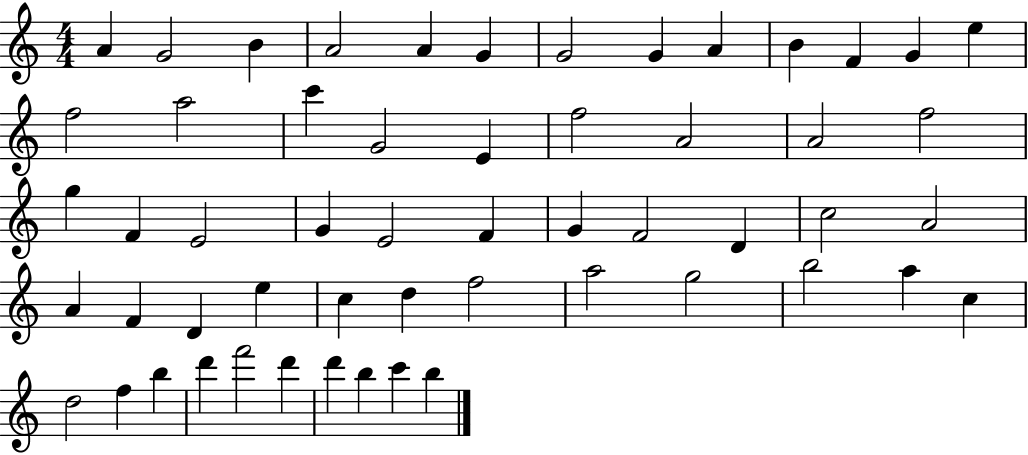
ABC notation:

X:1
T:
M:4/4
L:1/8
K:C
A2 G4 B2 | A4 A2 G2 | G4 G2 A2 | B2 F2 G2 e2 |
f4 a4 | c'2 G4 E2 | f4 A4 | A4 f4 |
g2 F2 E4 | G2 E4 F2 | G2 F4 D2 | c4 A4 |
A2 F2 D2 e2 | c2 d2 f4 | a4 g4 | b4 a2 c2 |
d4 f2 b2 | d'2 f'4 d'2 | d'2 b2 c'2 b2 |]